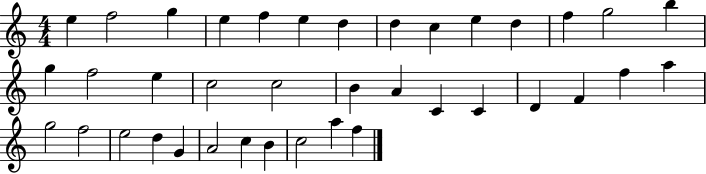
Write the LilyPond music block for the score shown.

{
  \clef treble
  \numericTimeSignature
  \time 4/4
  \key c \major
  e''4 f''2 g''4 | e''4 f''4 e''4 d''4 | d''4 c''4 e''4 d''4 | f''4 g''2 b''4 | \break g''4 f''2 e''4 | c''2 c''2 | b'4 a'4 c'4 c'4 | d'4 f'4 f''4 a''4 | \break g''2 f''2 | e''2 d''4 g'4 | a'2 c''4 b'4 | c''2 a''4 f''4 | \break \bar "|."
}